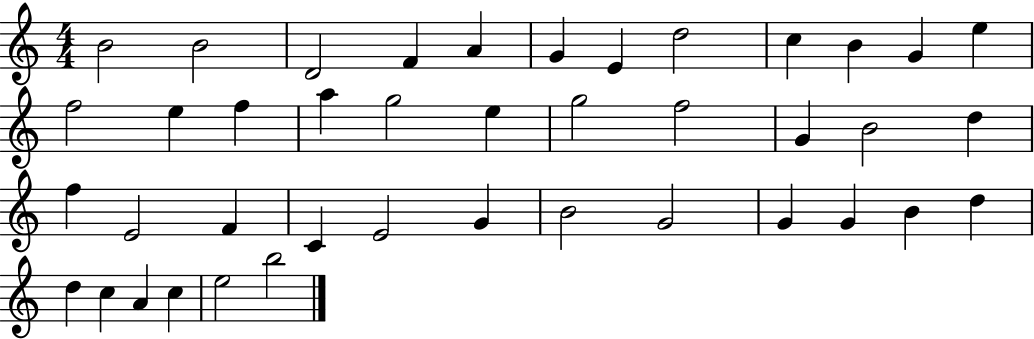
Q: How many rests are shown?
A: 0